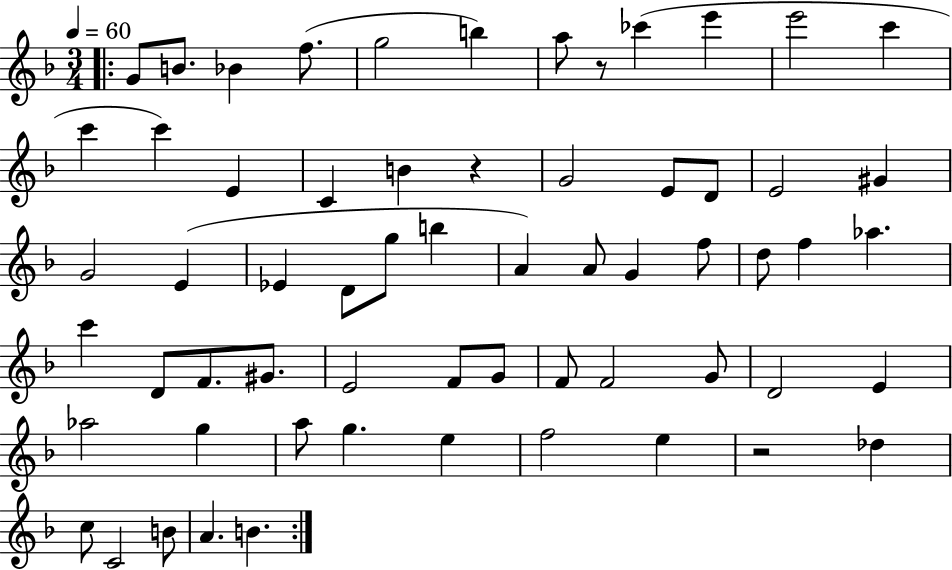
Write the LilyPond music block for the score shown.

{
  \clef treble
  \numericTimeSignature
  \time 3/4
  \key f \major
  \tempo 4 = 60
  \repeat volta 2 { \bar ".|:" g'8 b'8. bes'4 f''8.( | g''2 b''4) | a''8 r8 ces'''4( e'''4 | e'''2 c'''4 | \break c'''4 c'''4) e'4 | c'4 b'4 r4 | g'2 e'8 d'8 | e'2 gis'4 | \break g'2 e'4( | ees'4 d'8 g''8 b''4 | a'4) a'8 g'4 f''8 | d''8 f''4 aes''4. | \break c'''4 d'8 f'8. gis'8. | e'2 f'8 g'8 | f'8 f'2 g'8 | d'2 e'4 | \break aes''2 g''4 | a''8 g''4. e''4 | f''2 e''4 | r2 des''4 | \break c''8 c'2 b'8 | a'4. b'4. | }
}